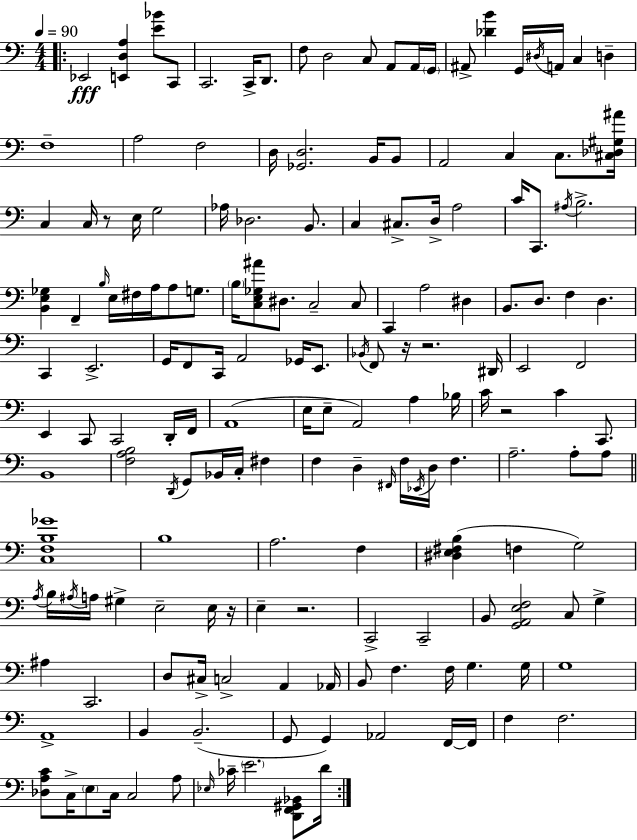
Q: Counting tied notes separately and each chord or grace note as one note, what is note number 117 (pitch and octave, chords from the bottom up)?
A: G3